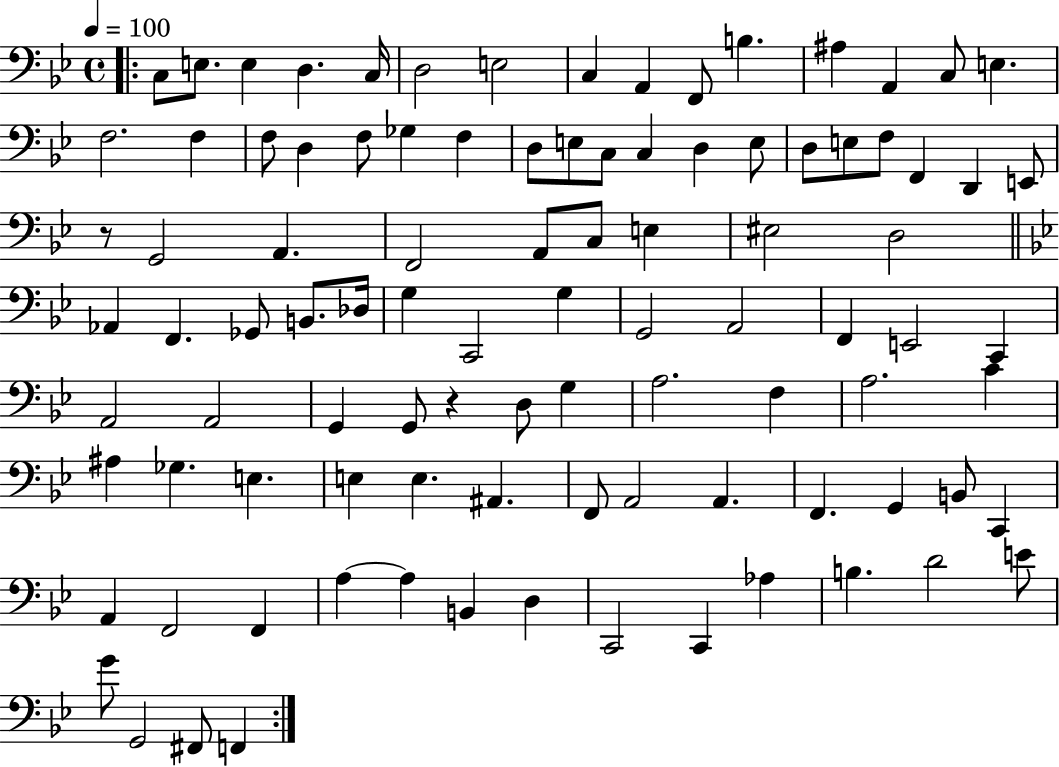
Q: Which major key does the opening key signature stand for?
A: Bb major